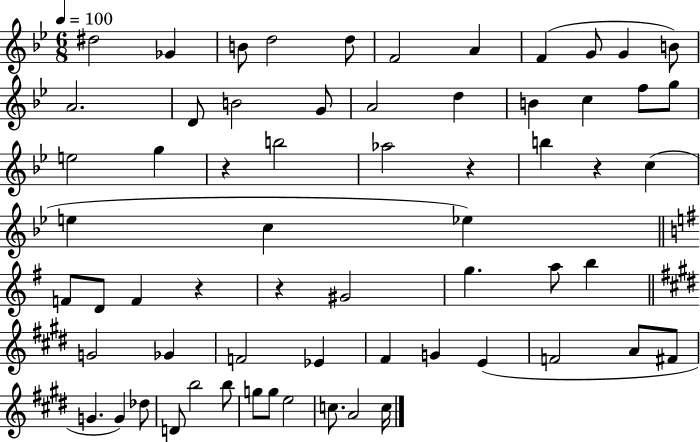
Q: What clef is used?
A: treble